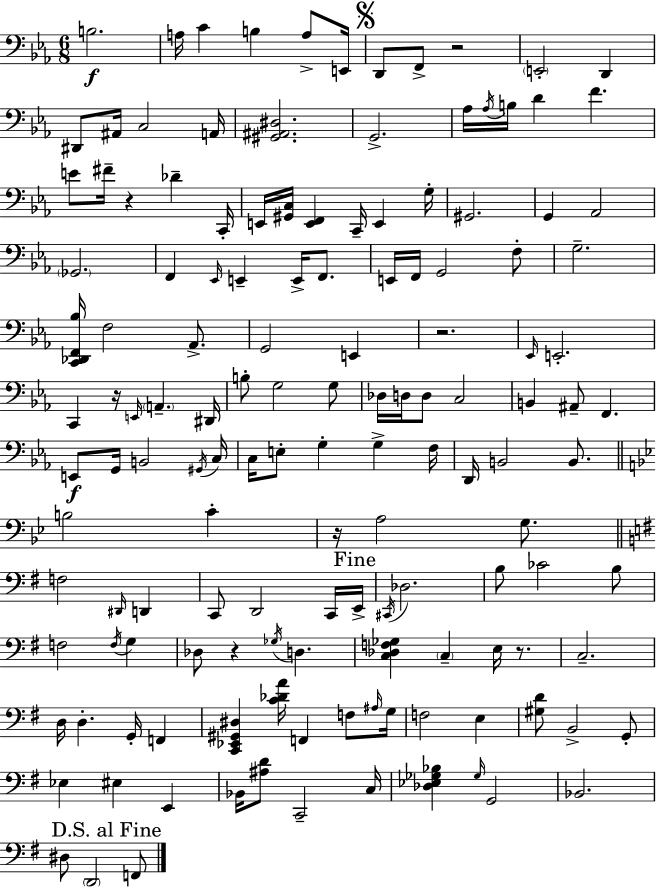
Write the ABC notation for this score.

X:1
T:
M:6/8
L:1/8
K:Eb clef=bass
!f!=B,6 | =A,/2 C2 =B,2 !accent!=A, =E,,/2 !segno!| D,, !accent!F,, z4 | .=E,,4 D,,2 |
^D,, ^A,,/2 C,4 =A,,/2 | [^G,,^A,,^D,]6 | !accent!G,,6 | A,/2 {/A,/2} =B,/2 D2 F3 |
=E !tenuto!^F/2 z2 !tenuto!_D2 .C,,/2 | =E,,/2 [^G,,C,]/2 [=E,,F,,]2 !tenuto!C,,/2 =E,,2 .=G,/2 | ^G,,6 | G,,2 A,,4 |
_G,,6 | F,,2 {E,,/2} !tenuto!=E,,2 !accent!=E,,/2 F,,3/2 | =E,,/2 F,,/2 G,,4 .F, | !tenuto!G,6 |
[C,,_D,,F,,B,]/2 F,4 !accent!A,,3/2 | G,,4 =E,,2 | z6 | {E,,/2} .=E,,6 |
C,,2 z/2 {=E,,/2} !tenuto!=A,,3 ^D,,/2 | .=B, G,4 G, | _D,/2 =D,/2 =D, C,4 | =B,,2 !tenuto!^A,, F,,3 |
!f!=E,, G,,/2 =B,,4 {/^G,,/2} C,/2 | C,/2 .=E, .G,2 !accent!G,2 F,/2 | D,,/2 =B,,4 =B,,3/2 ||
K:Bb clef=bass
=B,4 .C2 | z/2 A,4 G,3/2 ||
K:Em clef=bass
=F,4 {^D,,/2} =D,,2 | C,, D,,4 C,,/2 !accent!E,,/2 "^Fine"| {/^C,,/2} _D,6 | B, _C4 B, |
=F,4 {/=F,/2} G,2 | _D, z2 {/_G,/2} =D,3 | [C,_D,=F,_G,]2 !tenuto!C,2 E,/2 z3/2 | !tenuto!C,6 |
D,/2 .D,3 .G,,/2 =F,,2 | [C,,_E,,^G,,^D,]2 [C_DA]/2 =F,,2 =F, {^A,/2} =G,/2 | =F,4 E,2 | [^G,D] !accent!B,,4 .=G,, |
_E,2 ^E,2 =E,,2 | _B,,/2 [^A,D] !tenuto!C,,4 C,/2 | [_D,_E,_G,_B,]2 {_G,/2} =G,,4 | _B,,6 |
^D, =D,,4 =F,, "^D.S. al Fine"|]